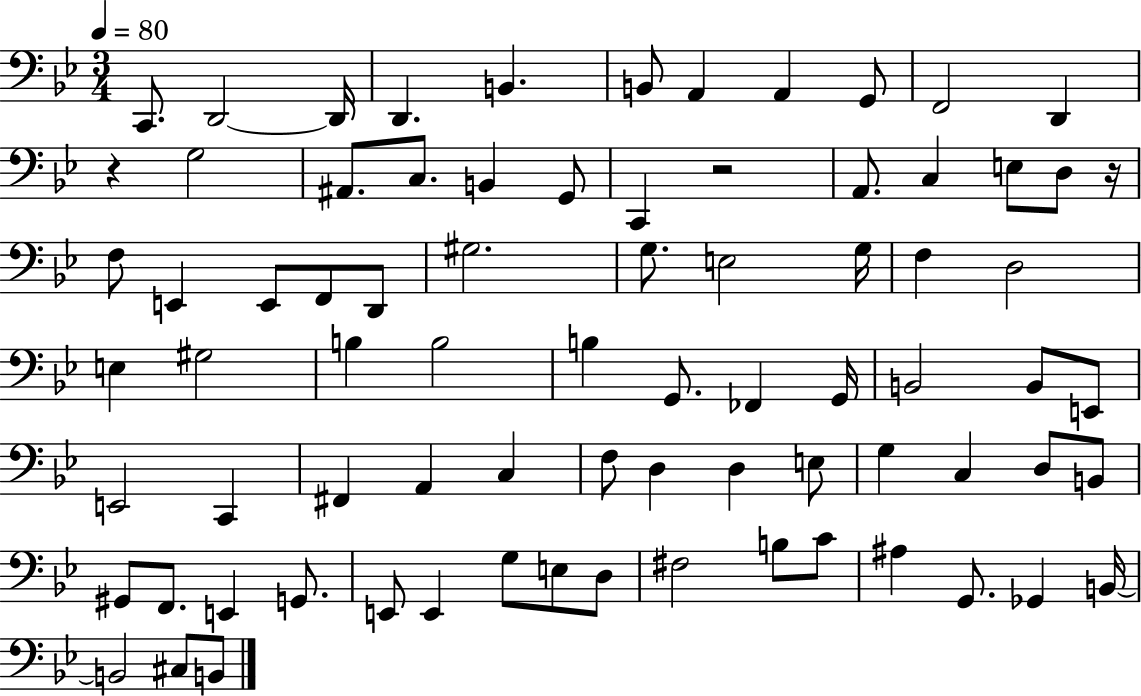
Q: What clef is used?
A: bass